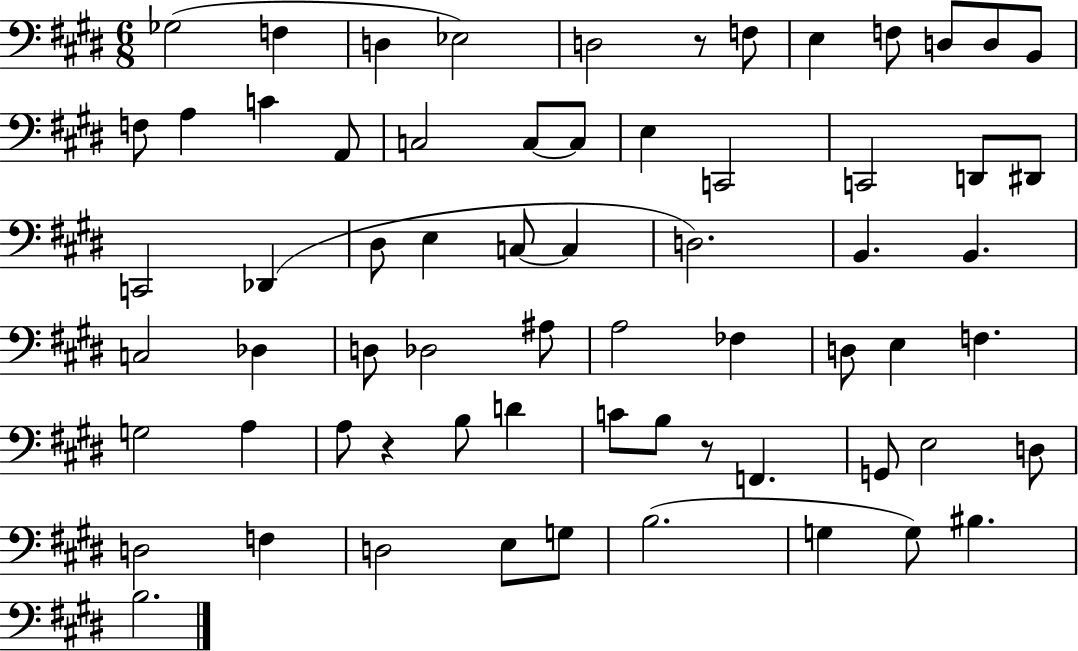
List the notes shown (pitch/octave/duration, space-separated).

Gb3/h F3/q D3/q Eb3/h D3/h R/e F3/e E3/q F3/e D3/e D3/e B2/e F3/e A3/q C4/q A2/e C3/h C3/e C3/e E3/q C2/h C2/h D2/e D#2/e C2/h Db2/q D#3/e E3/q C3/e C3/q D3/h. B2/q. B2/q. C3/h Db3/q D3/e Db3/h A#3/e A3/h Fb3/q D3/e E3/q F3/q. G3/h A3/q A3/e R/q B3/e D4/q C4/e B3/e R/e F2/q. G2/e E3/h D3/e D3/h F3/q D3/h E3/e G3/e B3/h. G3/q G3/e B#3/q. B3/h.